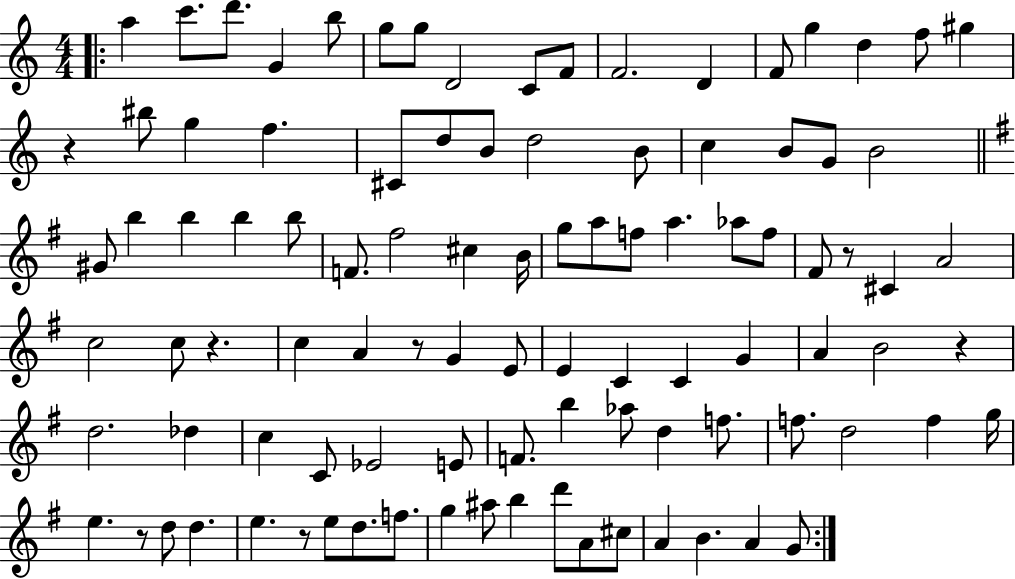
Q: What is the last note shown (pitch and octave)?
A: G4